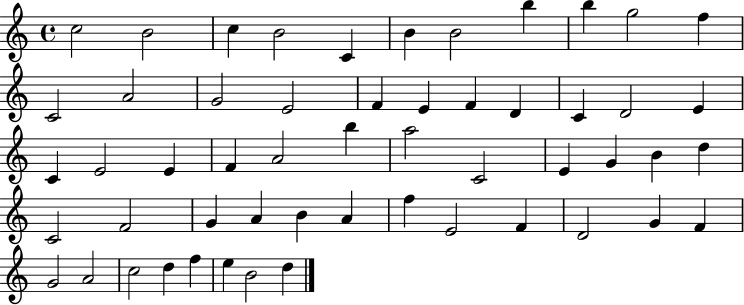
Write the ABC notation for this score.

X:1
T:
M:C
L:1/8
K:C
c4 B4 | c2 B4 C2 | B2 B4 b2 | b2 g4 f2 |
C4 A4 | G4 E4 | F2 E2 F2 D2 | C2 D4 E2 |
C2 E4 E2 | F2 A4 b2 | a4 C4 | E2 G2 B2 d2 |
C4 F4 | G2 A2 B2 A2 | f2 E4 F2 | D4 G2 F2 |
G4 A4 | c4 d2 f2 | e2 B4 d2 |]